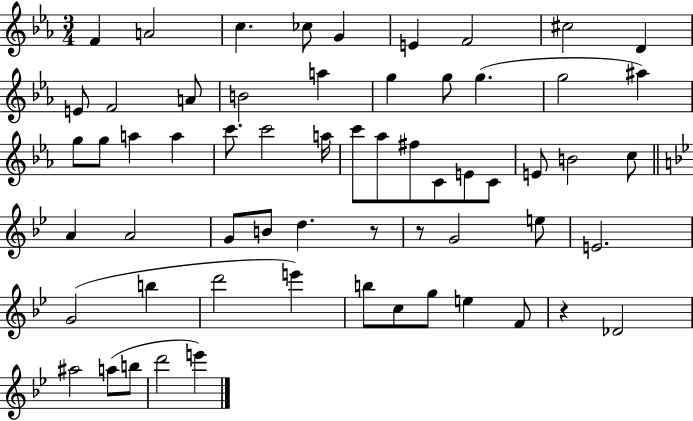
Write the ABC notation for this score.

X:1
T:
M:3/4
L:1/8
K:Eb
F2 =A4 | c3 _c G2 | =E2 F4 | ^c4 D2 |
=E F4 =A | =B4 =a2 | g2 g (g3 | g4 ^a2) |
g g =a2 =a2 | c'3/2 c'4 =a/2 | c' a ^f C =E C | =E =B4 c ||
K:Bb
A2 A4 | G =B d3 z | z G4 =e | =E6 |
(G4 =b2 | d'4 =e'2) | =b c g =e2 F | z2 _D4 |
^a4 (=a =b | d'4 =e'2) |]